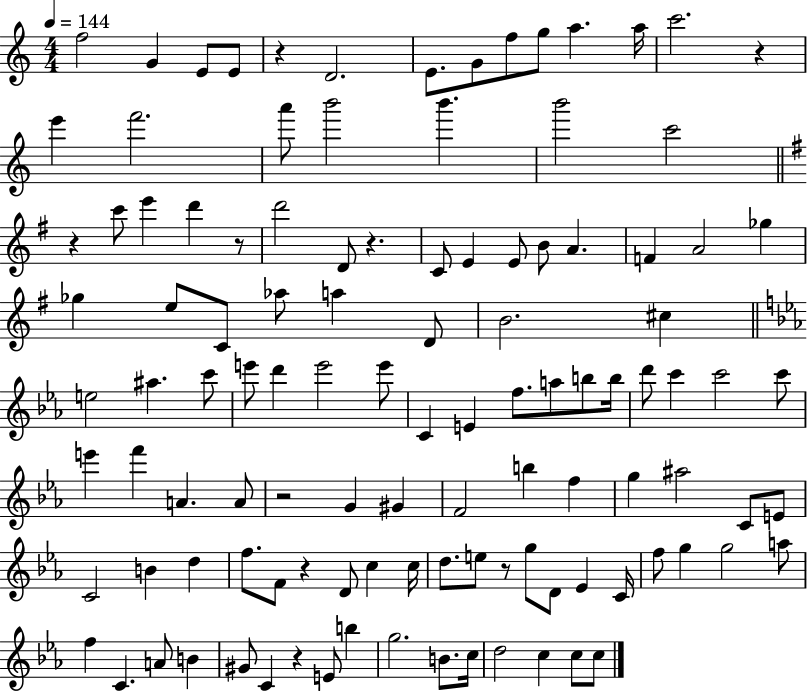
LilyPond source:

{
  \clef treble
  \numericTimeSignature
  \time 4/4
  \key c \major
  \tempo 4 = 144
  f''2 g'4 e'8 e'8 | r4 d'2. | e'8. g'8 f''8 g''8 a''4. a''16 | c'''2. r4 | \break e'''4 f'''2. | a'''8 b'''2 b'''4. | b'''2 c'''2 | \bar "||" \break \key g \major r4 c'''8 e'''4 d'''4 r8 | d'''2 d'8 r4. | c'8 e'4 e'8 b'8 a'4. | f'4 a'2 ges''4 | \break ges''4 e''8 c'8 aes''8 a''4 d'8 | b'2. cis''4 | \bar "||" \break \key ees \major e''2 ais''4. c'''8 | e'''8 d'''4 e'''2 e'''8 | c'4 e'4 f''8. a''8 b''8 b''16 | d'''8 c'''4 c'''2 c'''8 | \break e'''4 f'''4 a'4. a'8 | r2 g'4 gis'4 | f'2 b''4 f''4 | g''4 ais''2 c'8 e'8 | \break c'2 b'4 d''4 | f''8. f'8 r4 d'8 c''4 c''16 | d''8. e''8 r8 g''8 d'8 ees'4 c'16 | f''8 g''4 g''2 a''8 | \break f''4 c'4. a'8 b'4 | gis'8 c'4 r4 e'8 b''4 | g''2. b'8. c''16 | d''2 c''4 c''8 c''8 | \break \bar "|."
}